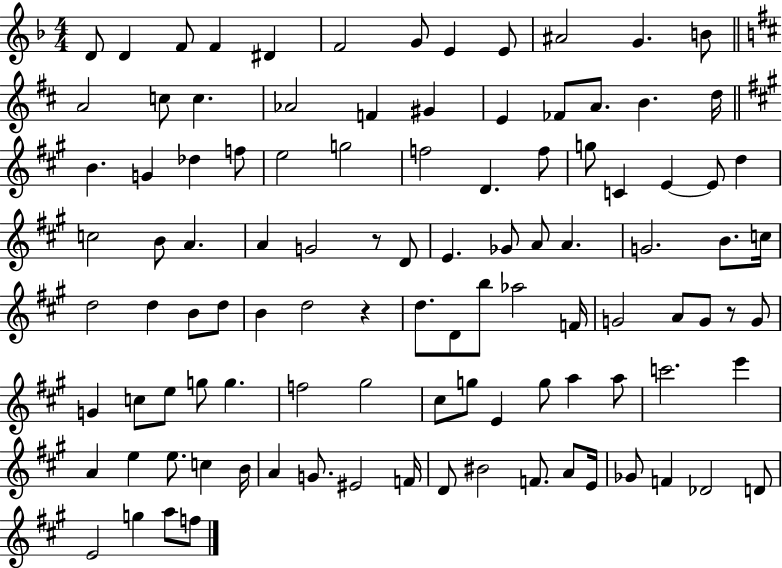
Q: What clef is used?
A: treble